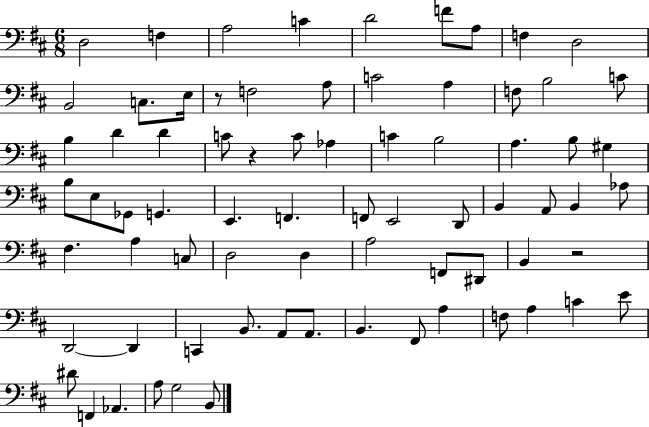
D3/h F3/q A3/h C4/q D4/h F4/e A3/e F3/q D3/h B2/h C3/e. E3/s R/e F3/h A3/e C4/h A3/q F3/e B3/h C4/e B3/q D4/q D4/q C4/e R/q C4/e Ab3/q C4/q B3/h A3/q. B3/e G#3/q B3/e E3/e Gb2/e G2/q. E2/q. F2/q. F2/e E2/h D2/e B2/q A2/e B2/q Ab3/e F#3/q. A3/q C3/e D3/h D3/q A3/h F2/e D#2/e B2/q R/h D2/h D2/q C2/q B2/e. A2/e A2/e. B2/q. F#2/e A3/q F3/e A3/q C4/q E4/e D#4/e F2/q Ab2/q. A3/e G3/h B2/e